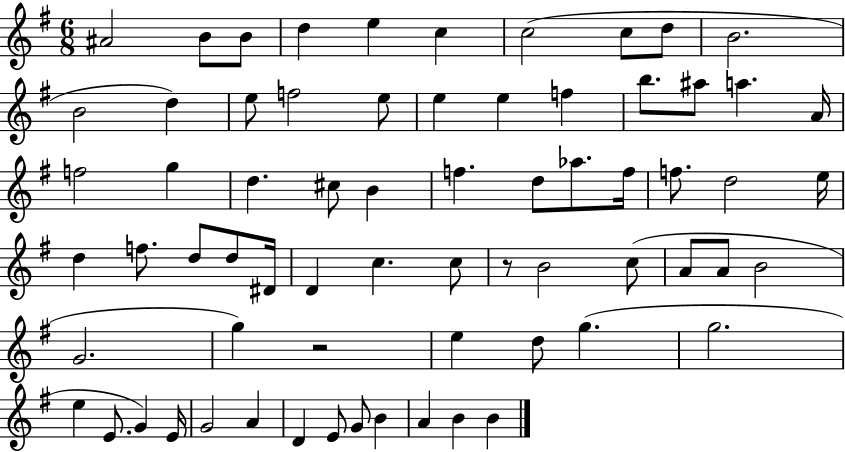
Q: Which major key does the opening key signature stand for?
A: G major